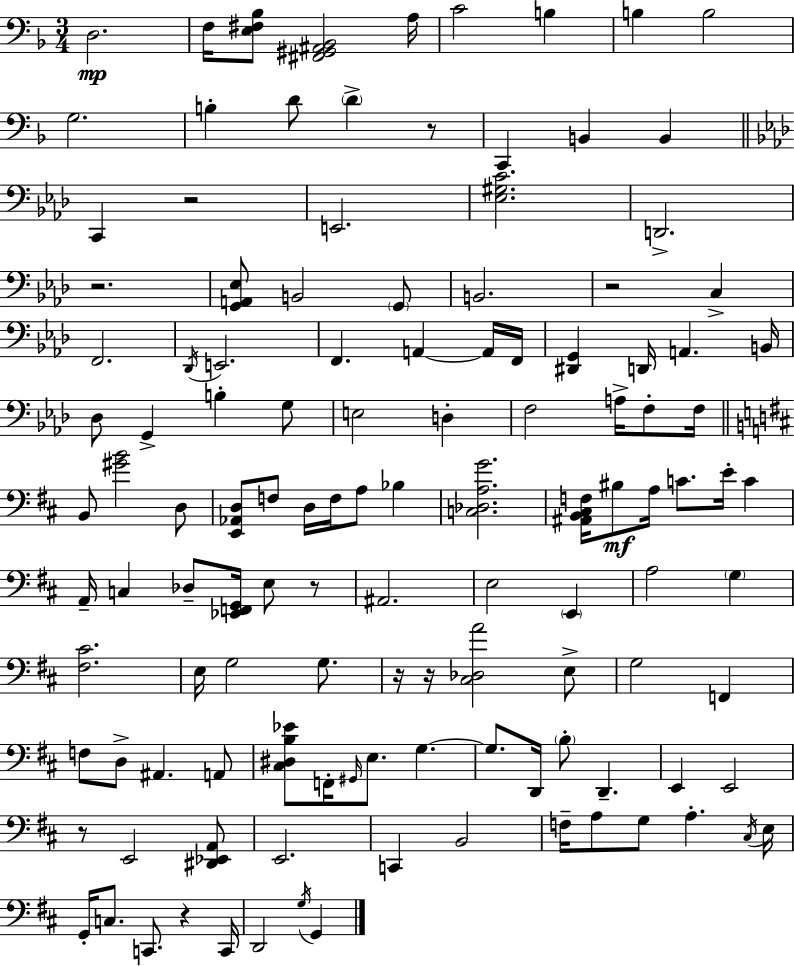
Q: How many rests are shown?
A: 9